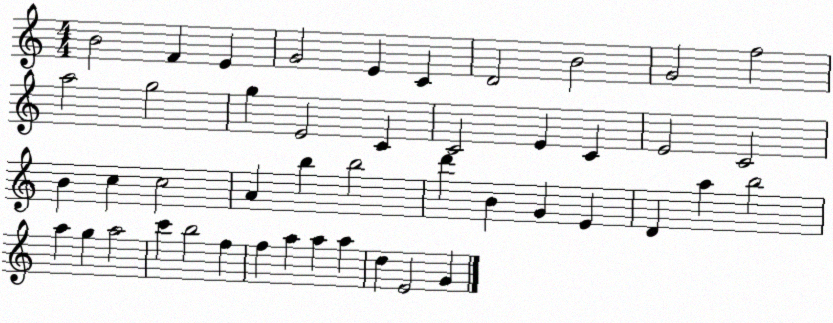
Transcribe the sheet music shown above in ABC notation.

X:1
T:
M:4/4
L:1/8
K:C
B4 F2 E2 | G4 E2 C2 | D4 B4 | G4 f4 |
a4 g4 | g2 E4 C2 | C4 E2 C2 | E4 C4 |
B2 c2 c4 | A2 b2 b4 | d'2 B2 G2 E2 | D2 a2 b4 |
a2 g2 a4 | c'2 b4 f2 | f2 a2 a2 a2 | d2 E4 G2 |]